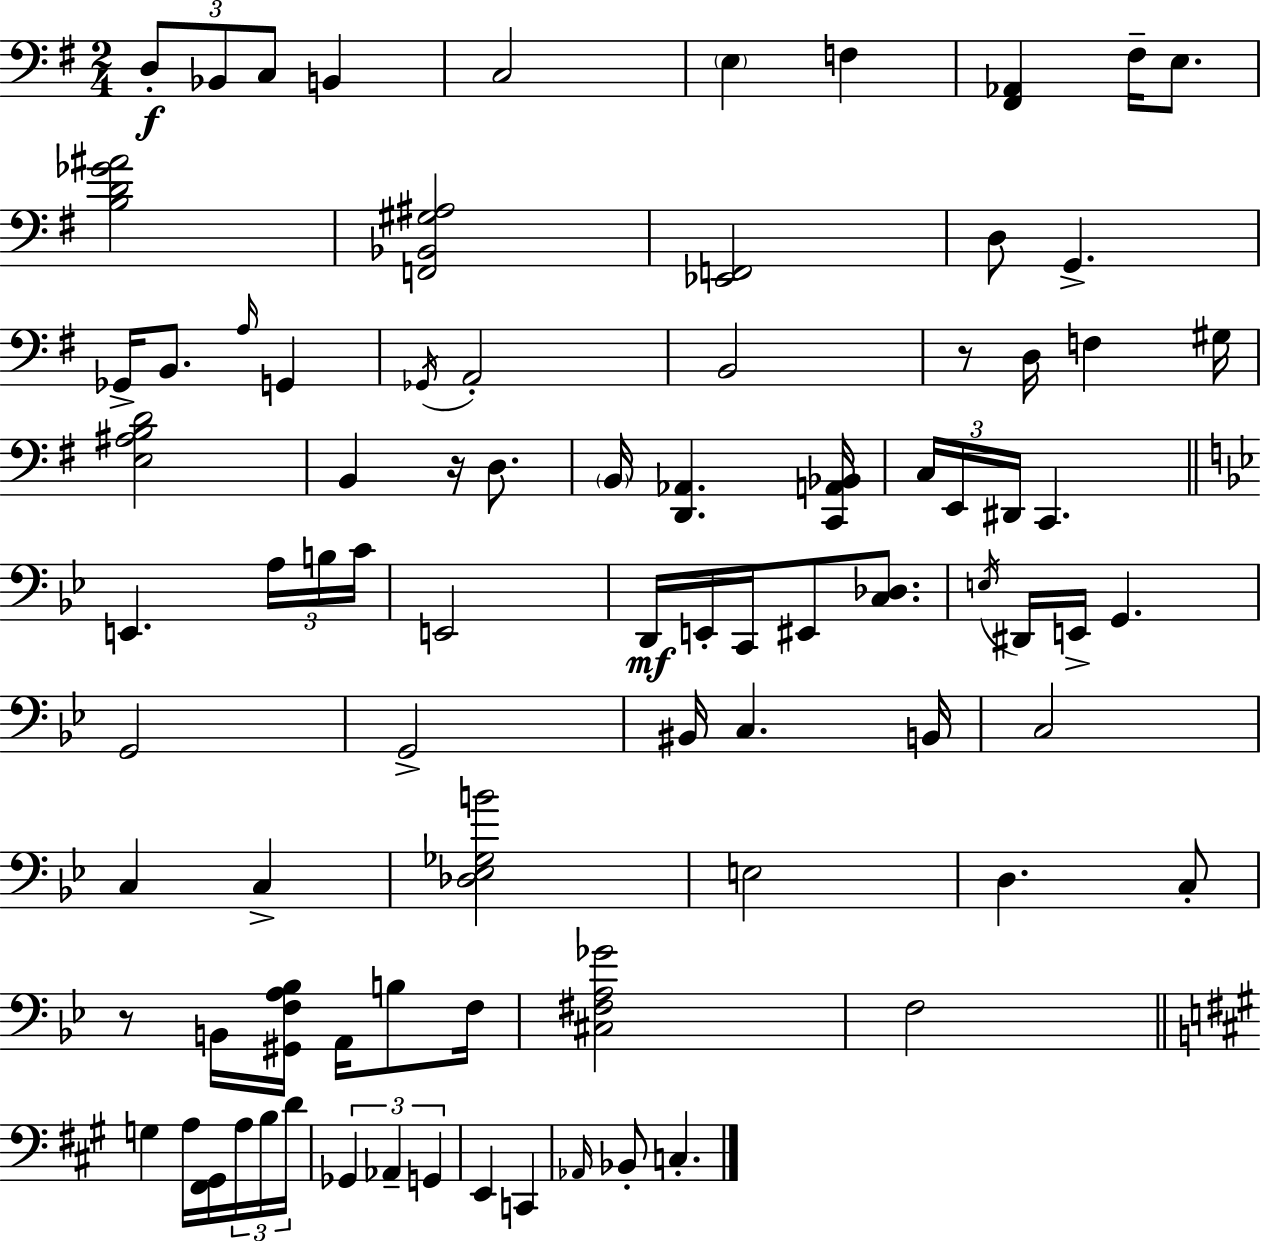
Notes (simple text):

3(D3/e Bb2/e C3/e) B2/q C3/h E3/q F3/q [F#2,Ab2]/q F#3/s E3/e. [B3,D4,Gb4,A#4]/h [F2,Bb2,G#3,A#3]/h [Eb2,F2]/h D3/e G2/q. Gb2/s B2/e. {A3/s} G2/q {Gb2/s} A2/h B2/h R/e D3/s F3/q G#3/s [E3,A#3,B3,D4]/h B2/q R/s D3/e. B2/s [D2,Ab2]/q. [C2,A2,Bb2]/s 3(C3/s E2/s D#2/s) C2/q. E2/q. 3(A3/s B3/s C4/s) E2/h D2/s E2/s C2/s E#2/e [C3,Db3]/e. {E3/s} D#2/s E2/s G2/q. G2/h G2/h B#2/s C3/q. B2/s C3/h C3/q C3/q [Db3,Eb3,Gb3,B4]/h E3/h D3/q. C3/e R/e B2/s [G#2,F3,A3,Bb3]/s A2/s B3/e F3/s [C#3,F#3,A3,Gb4]/h F3/h G3/q A3/s [F#2,G#2]/s 3(A3/s B3/s D4/s) 3(Gb2/q Ab2/q G2/q) E2/q C2/q {Ab2/s} Bb2/e C3/q.